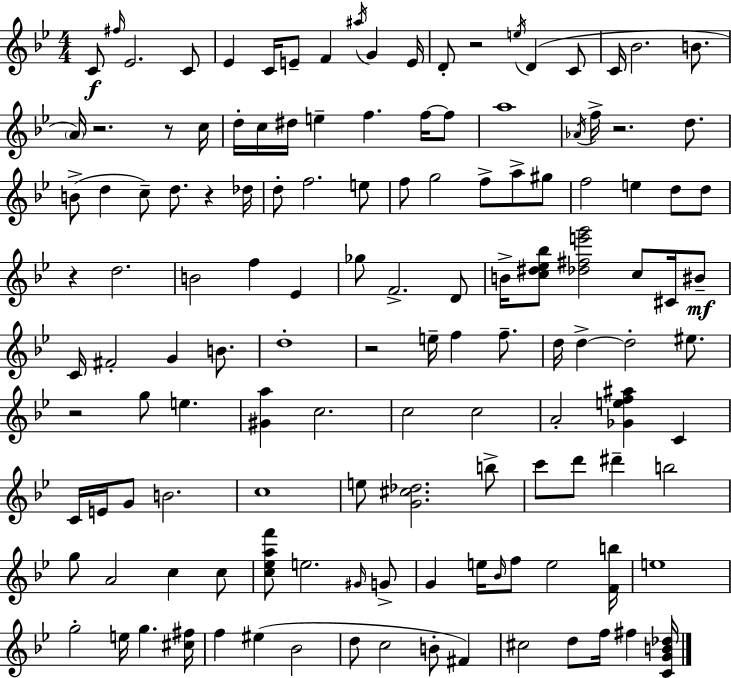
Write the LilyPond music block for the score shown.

{
  \clef treble
  \numericTimeSignature
  \time 4/4
  \key bes \major
  c'8\f \grace { fis''16 } ees'2. c'8 | ees'4 c'16 e'8-- f'4 \acciaccatura { ais''16 } g'4 e'16 | d'8-. r2 \acciaccatura { e''16 } d'4( c'8 | c'16 bes'2. b'8. | \break \parenthesize a'16) r2. r8 c''16 | d''16-. c''16 dis''16 e''4-- f''4. f''16~ f''8 | a''1 | \acciaccatura { aes'16 } f''16-> r2. d''8. | \break b'8->( d''4 c''8--) d''8. r4 des''16 | d''8-. f''2. e''8 | f''8 g''2 f''8-> a''8-> gis''8 | f''2 e''4 d''8 d''8 | \break r4 d''2. | b'2 f''4 ees'4 | ges''8 f'2.-> d'8 | b'16-> <c'' dis'' ees'' bes''>8 <des'' fis'' e''' g'''>2 c''8 cis'16 bis'8--\mf | \break c'16 fis'2-. g'4 b'8. | d''1-. | r2 e''16-- f''4 f''8.-- | d''16 d''4->~ d''2-. eis''8. | \break r2 g''8 e''4. | <gis' a''>4 c''2. | c''2 c''2 | a'2-. <ges' e'' f'' ais''>4 c'4 | \break c'16 e'16 g'8 b'2. | c''1 | e''8 <g' cis'' des''>2. b''8-> | c'''8 d'''8 dis'''4-- b''2 | \break g''8 a'2 c''4 c''8 | <c'' ees'' a'' f'''>8 e''2. \grace { gis'16 } g'8-> | g'4 e''16 \grace { bes'16 } f''8 e''2 <f' b''>16 | e''1 | \break g''2-. e''16 g''4. <cis'' fis''>16 | f''4 eis''4( bes'2 | d''8 c''2 b'8-. fis'4) | cis''2 d''8 f''16 fis''4 <c' g' b' des''>16 | \break \bar "|."
}